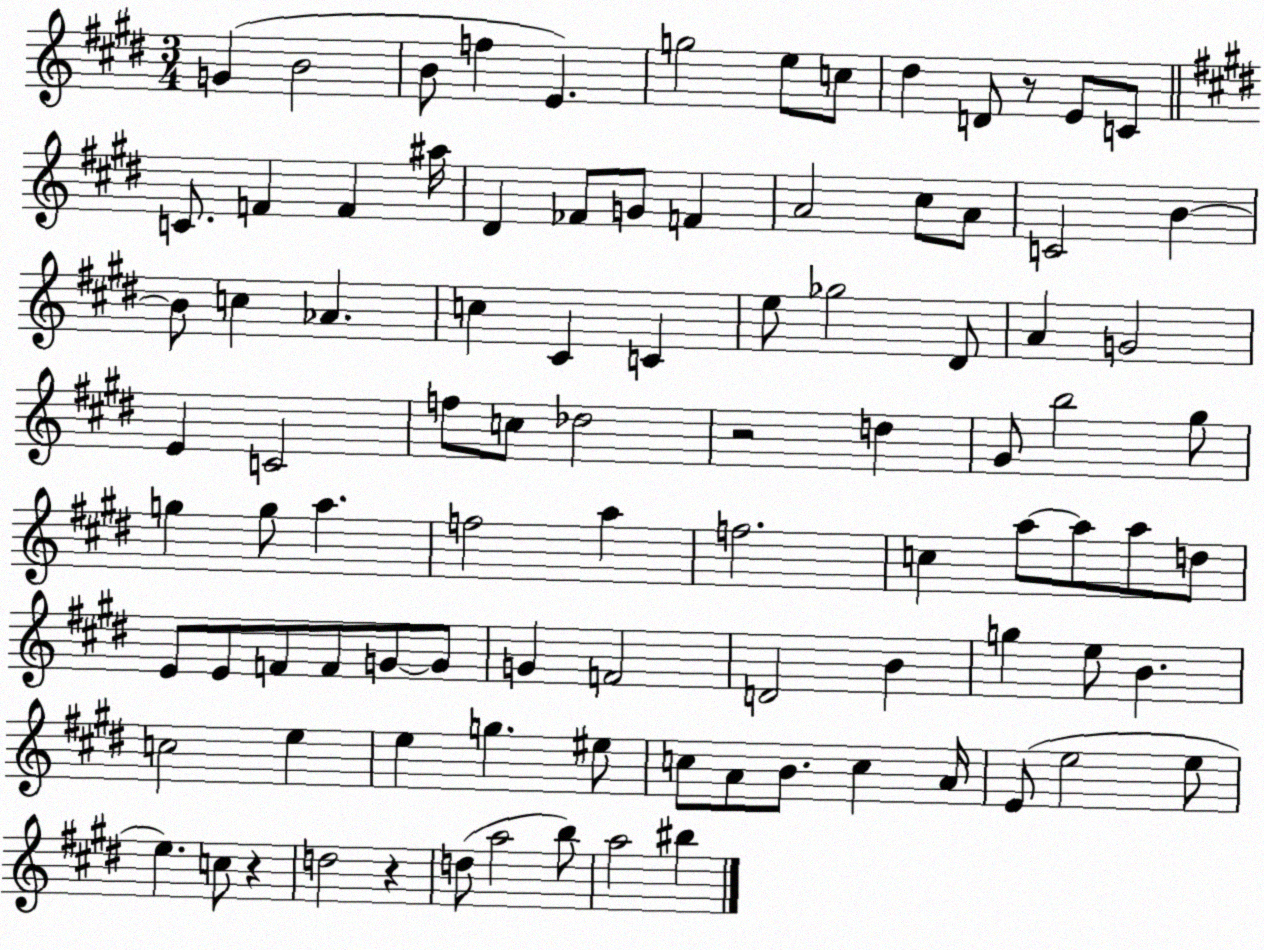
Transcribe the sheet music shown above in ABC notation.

X:1
T:
M:3/4
L:1/8
K:E
(=G2 B4 | B =f2 E3) | =g4 e =c | d2 =D z E =C ||
K:E
=C3/2 =F2 =F2 ^a/2 | D2 _F =G =F2 | A4 c A | =C4 B2- |
B =c2 _A3 | =c2 ^C2 =C2 | e _g4 D | A2 =G4 |
E2 =C4 | =f =c _d4 | z4 =d2 | G b4 g |
=g2 =g a3 | =f4 a2 | =f6 | =c2 a- a a =d |
E E =F =F =G- =G | =G2 =F4 | =D4 B2 | =g2 e B3 |
=c4 e2 | e2 =g3 ^e | =c A B3/2 =c2 A/2 | (E e4 e |
e3) =c z2 | =d4 z2 | (=d a4 b) | a4 ^b2 |]